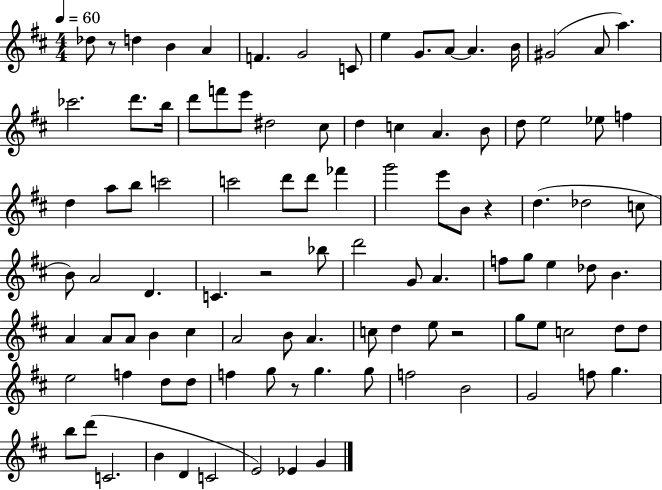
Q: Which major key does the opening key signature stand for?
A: D major